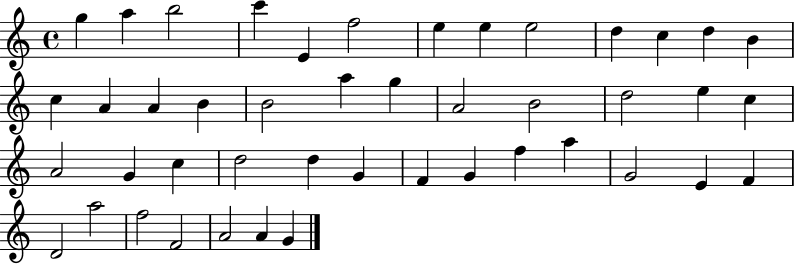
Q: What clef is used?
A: treble